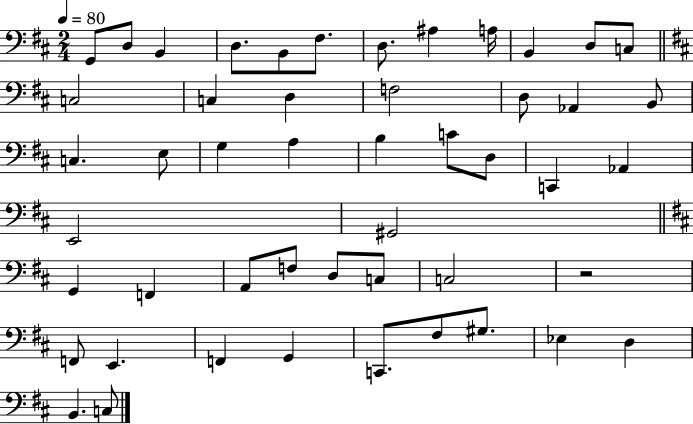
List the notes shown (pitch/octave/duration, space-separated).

G2/e D3/e B2/q D3/e. B2/e F#3/e. D3/e. A#3/q A3/s B2/q D3/e C3/e C3/h C3/q D3/q F3/h D3/e Ab2/q B2/e C3/q. E3/e G3/q A3/q B3/q C4/e D3/e C2/q Ab2/q E2/h G#2/h G2/q F2/q A2/e F3/e D3/e C3/e C3/h R/h F2/e E2/q. F2/q G2/q C2/e. F#3/e G#3/e. Eb3/q D3/q B2/q. C3/e